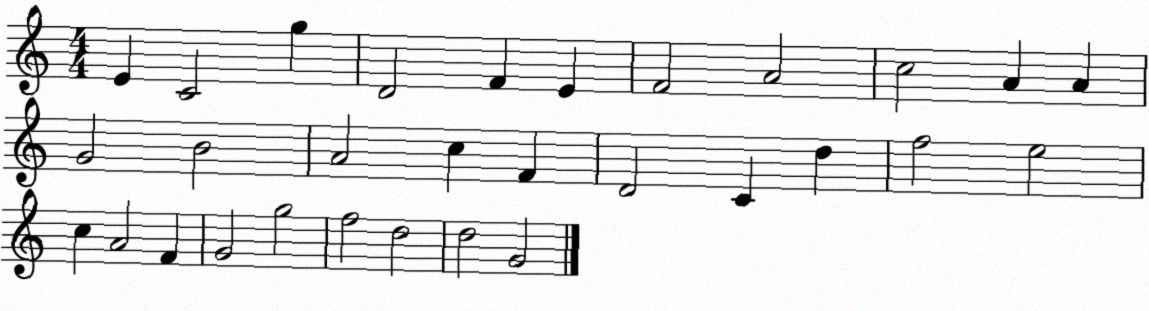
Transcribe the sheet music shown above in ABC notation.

X:1
T:
M:4/4
L:1/8
K:C
E2 C4 g2 | D4 F2 E2 | F4 A4 | c4 A2 A2 |
G4 B4 | A4 c2 F2 | D4 C2 d2 | f4 e4 |
c2 A4 F2 | G4 g4 | f4 d4 | d4 G4 |]